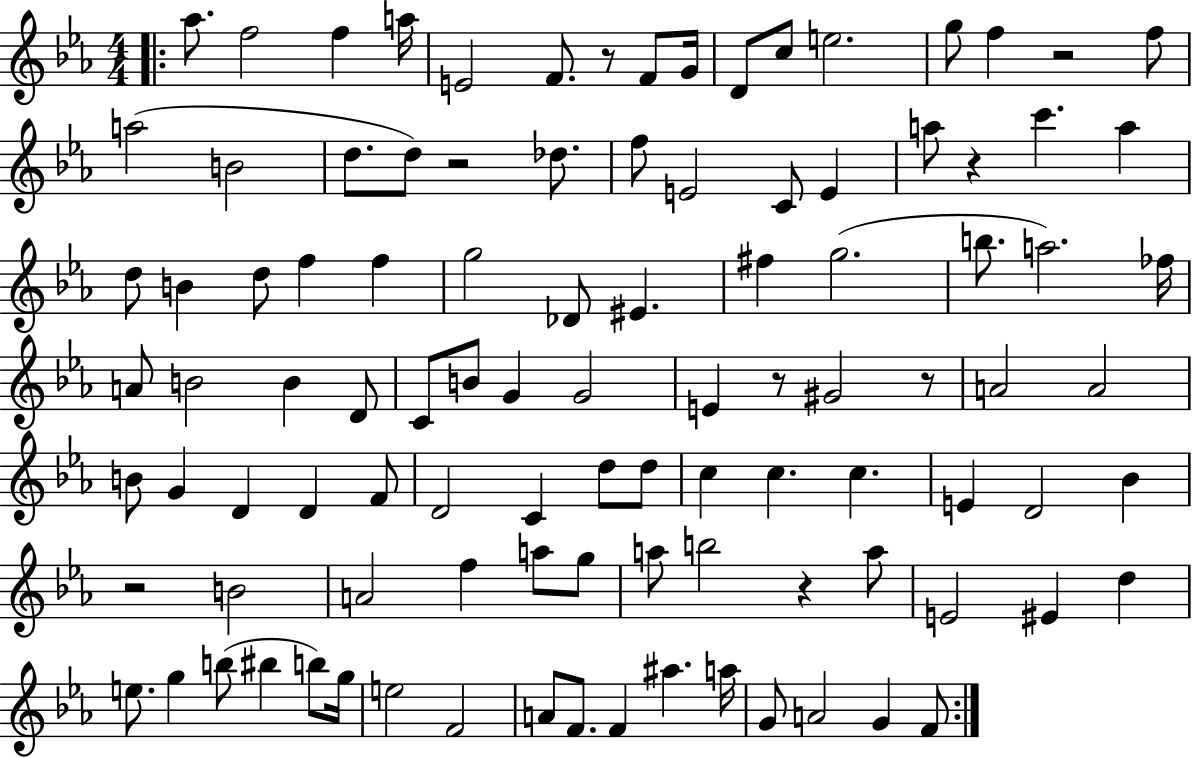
X:1
T:
M:4/4
L:1/8
K:Eb
|: a3/2 f4 f2 =a/2 | =E4 F3/2 z F G/2 | D c =e6 | g f2 z4 f |
(=a4 =B4 | d3/2 d) z4 _d3/2 | f =E4 C =E2 | =a z2 c'3 =a2 |
d =B2 d f2 f2 | g4 _D ^E3 | ^f2 (g6 | =b3/2 =a6) _f/2 |
=A =B4 =B2 D | C =B G2 G4 | =E2 z ^G4 z | =A4 =A4 |
=B G2 D2 D2 F | D4 C2 d d | c2 c3 c3 | =E2 D4 B2 |
z4 =B4 | =A4 f2 =a g | =a =b4 z2 =a | =E4 ^E2 d2 |
=e3/2 g2 (=b ^b2 =b) g/2 | =e4 F4 | =A F3/2 F2 ^a3 =a/2 | G =A4 G2 F :|